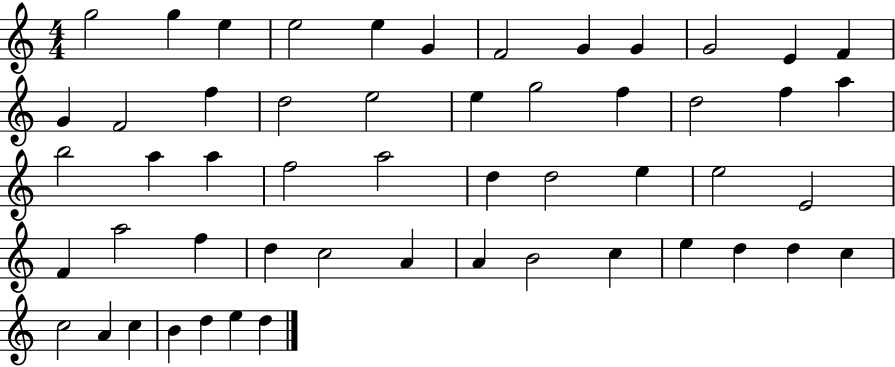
{
  \clef treble
  \numericTimeSignature
  \time 4/4
  \key c \major
  g''2 g''4 e''4 | e''2 e''4 g'4 | f'2 g'4 g'4 | g'2 e'4 f'4 | \break g'4 f'2 f''4 | d''2 e''2 | e''4 g''2 f''4 | d''2 f''4 a''4 | \break b''2 a''4 a''4 | f''2 a''2 | d''4 d''2 e''4 | e''2 e'2 | \break f'4 a''2 f''4 | d''4 c''2 a'4 | a'4 b'2 c''4 | e''4 d''4 d''4 c''4 | \break c''2 a'4 c''4 | b'4 d''4 e''4 d''4 | \bar "|."
}